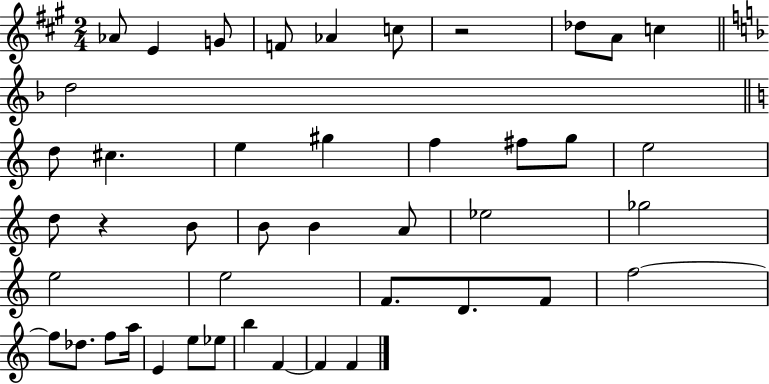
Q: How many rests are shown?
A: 2